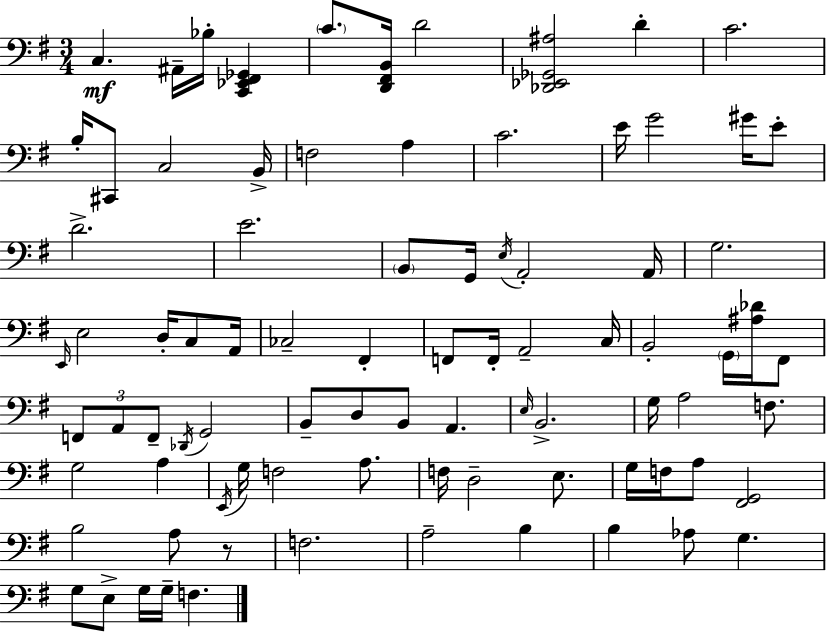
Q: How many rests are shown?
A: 1